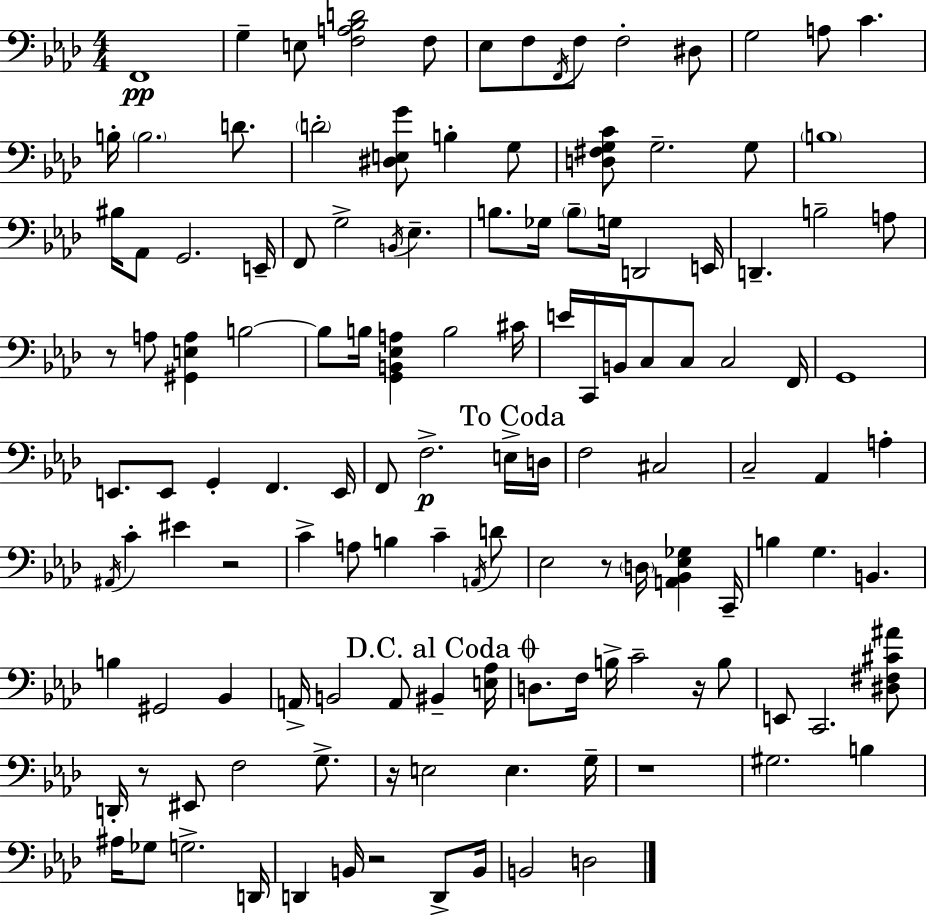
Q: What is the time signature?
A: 4/4